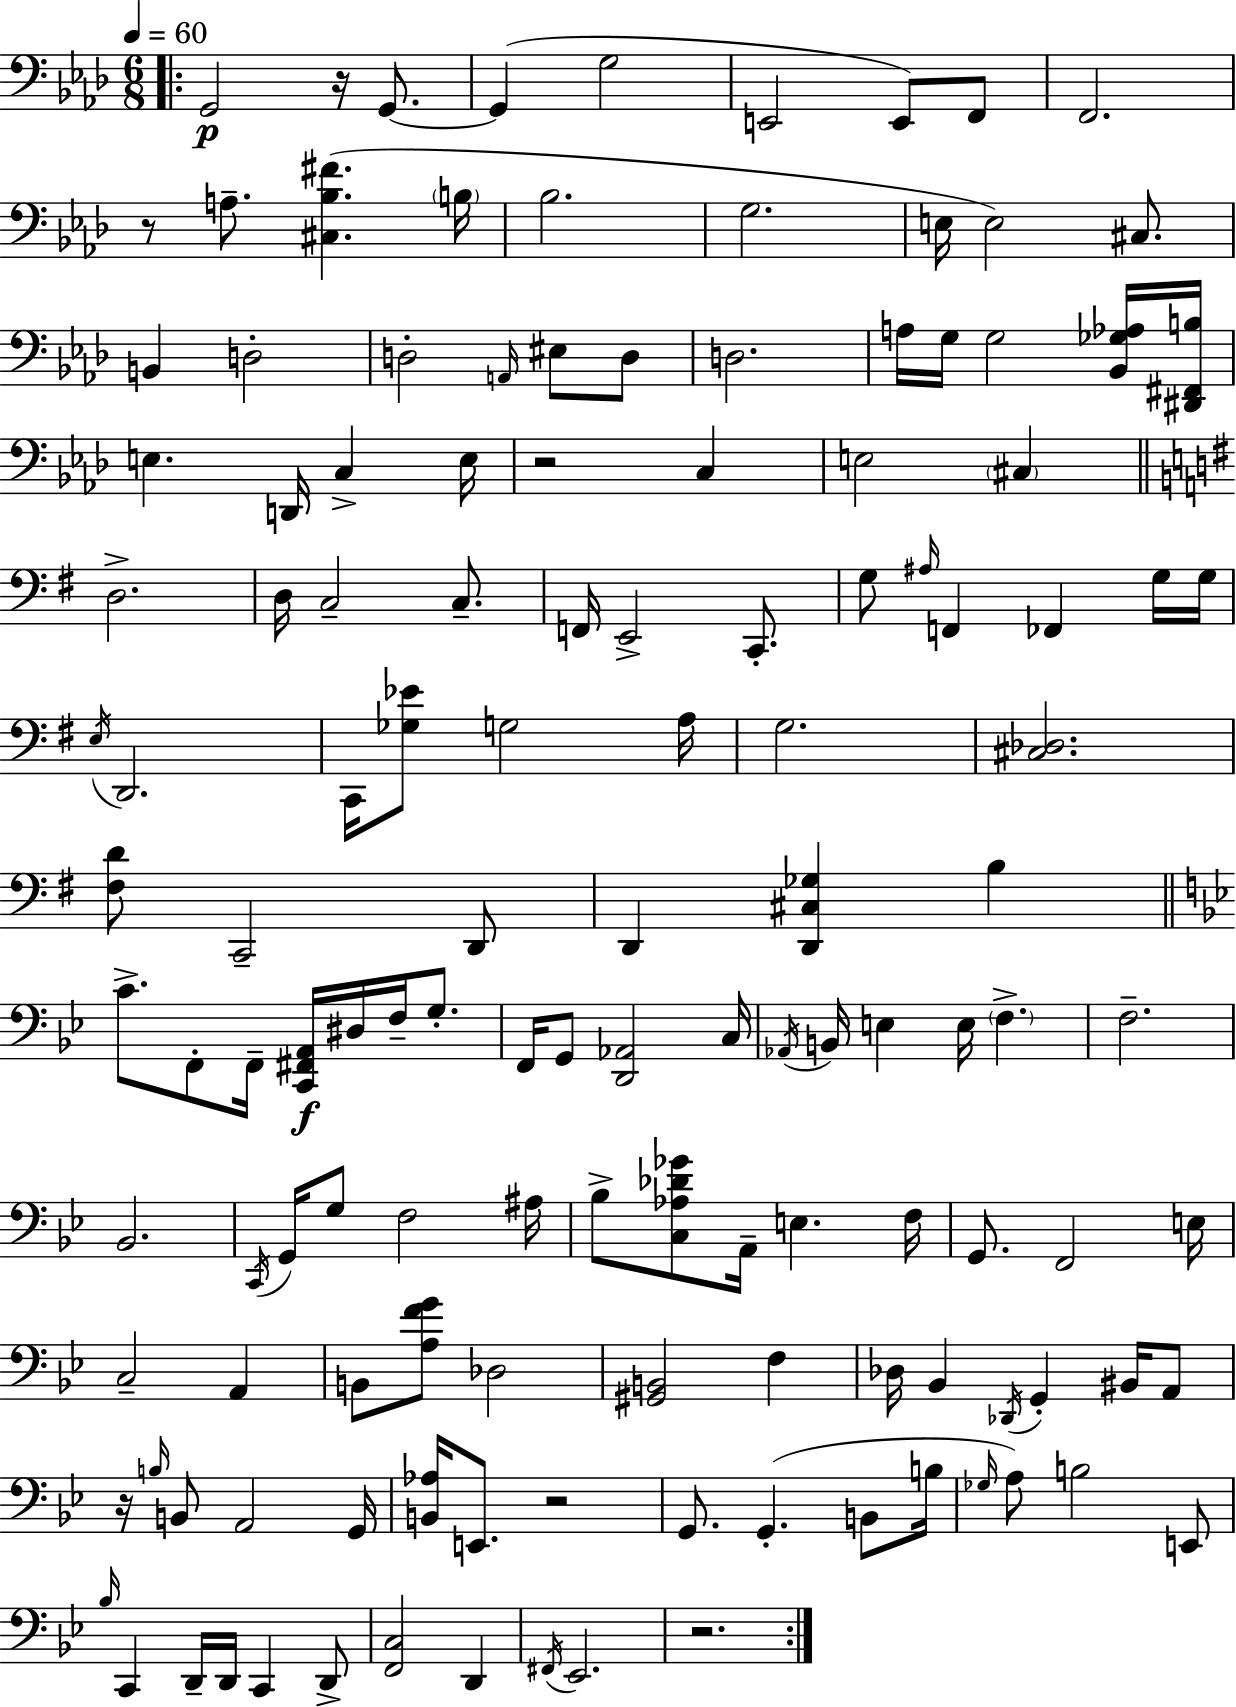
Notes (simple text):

G2/h R/s G2/e. G2/q G3/h E2/h E2/e F2/e F2/h. R/e A3/e. [C#3,Bb3,F#4]/q. B3/s Bb3/h. G3/h. E3/s E3/h C#3/e. B2/q D3/h D3/h {A2/s} E#3/e D3/e D3/h. A3/s G3/s G3/h [Bb2,Gb3,Ab3]/s [D#2,F#2,B3]/s E3/q. D2/s C3/q E3/s R/h C3/q E3/h C#3/q D3/h. D3/s C3/h C3/e. F2/s E2/h C2/e. G3/e {A#3/s} F2/q Fb2/q G3/s G3/s {E3/s} D2/h. C2/s [Gb3,Eb4]/e G3/h A3/s G3/h. [C#3,Db3]/h. [F#3,D4]/e C2/h D2/e D2/q [D2,C#3,Gb3]/q B3/q C4/e. F2/e F2/s [C2,F#2,A2]/s D#3/s F3/s G3/e. F2/s G2/e [D2,Ab2]/h C3/s {Ab2/s} B2/s E3/q E3/s F3/q. F3/h. Bb2/h. {C2/s} G2/s G3/e F3/h A#3/s Bb3/e [C3,Ab3,Db4,Gb4]/e A2/s E3/q. F3/s G2/e. F2/h E3/s C3/h A2/q B2/e [A3,F4,G4]/e Db3/h [G#2,B2]/h F3/q Db3/s Bb2/q {Db2/s} G2/q B#2/s A2/e R/s {B3/s} B2/e A2/h G2/s [B2,Ab3]/s E2/e. R/h G2/e. G2/q. B2/e B3/s {Gb3/s} A3/e B3/h E2/e {Bb3/s} C2/q D2/s D2/s C2/q D2/e [F2,C3]/h D2/q {F#2/s} Eb2/h. R/h.